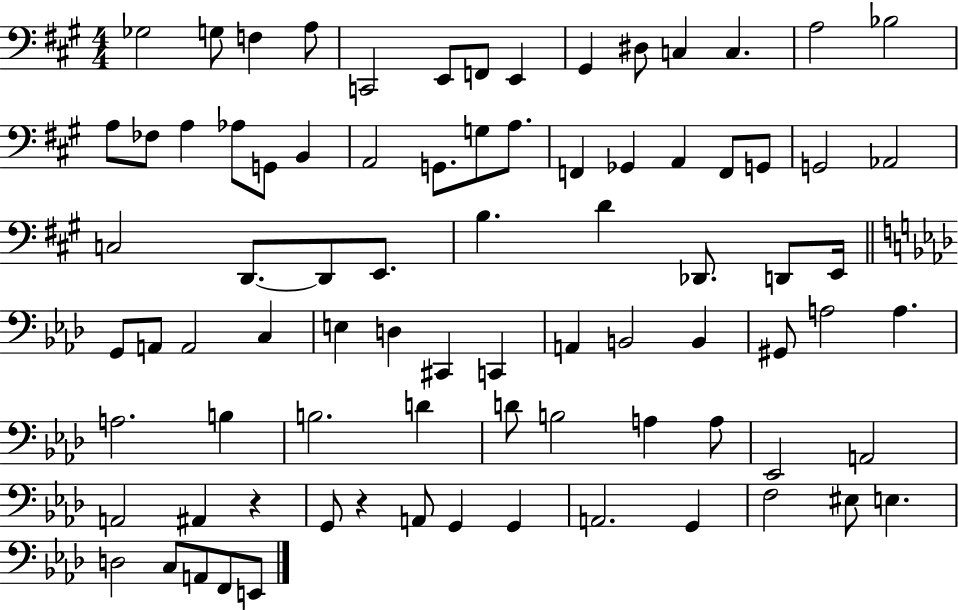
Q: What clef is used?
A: bass